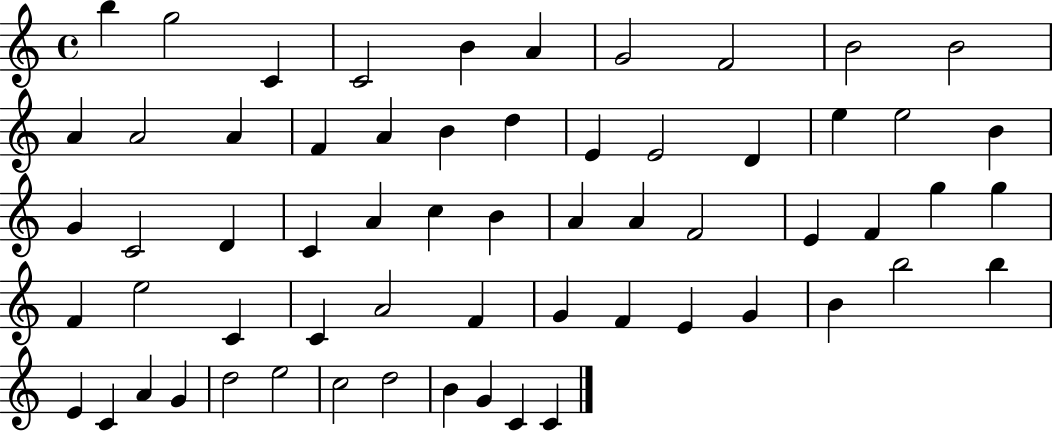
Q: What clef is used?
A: treble